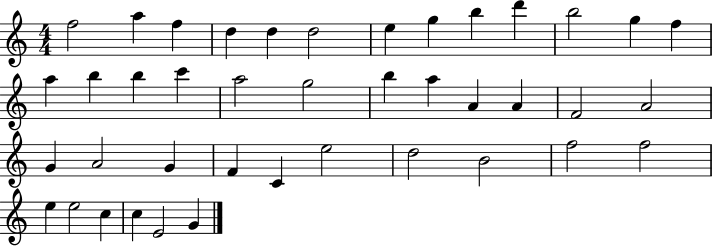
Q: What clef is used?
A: treble